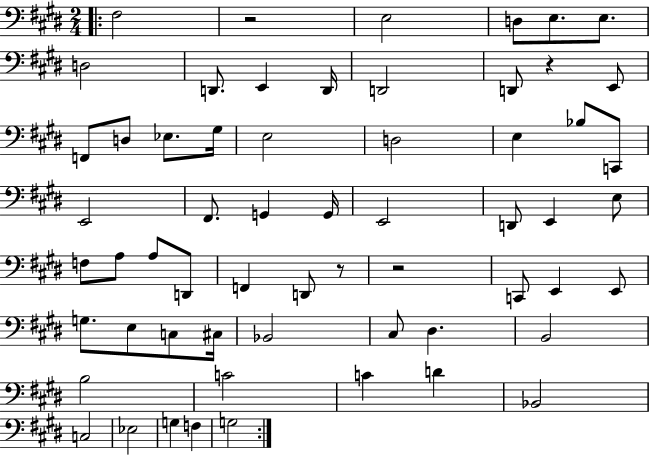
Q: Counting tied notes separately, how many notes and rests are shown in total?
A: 60